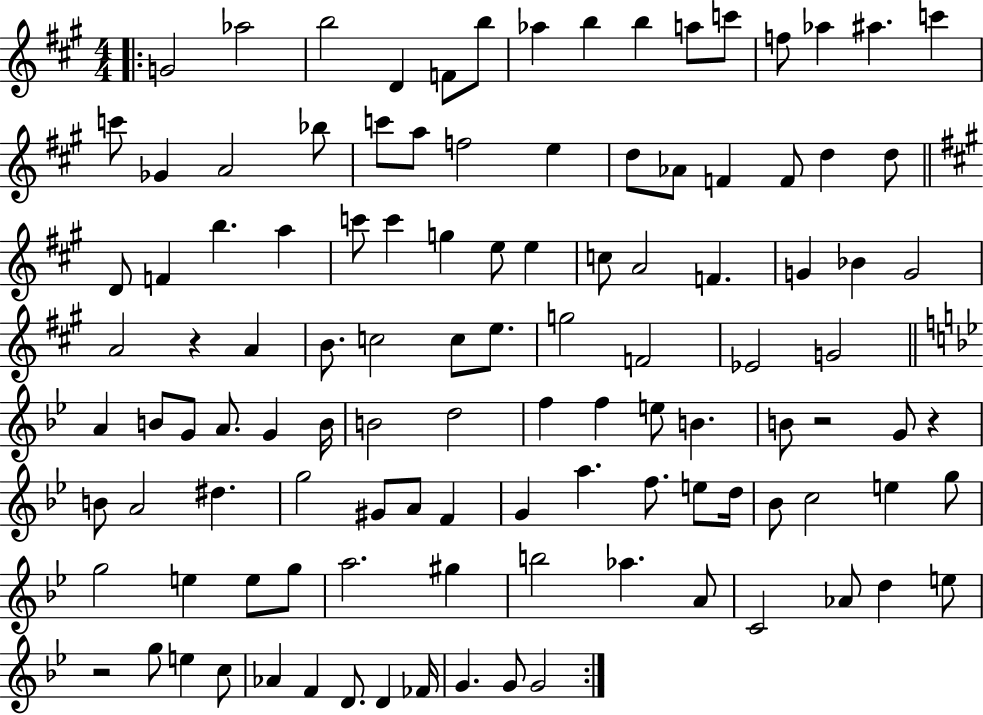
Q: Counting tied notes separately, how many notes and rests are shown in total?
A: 112